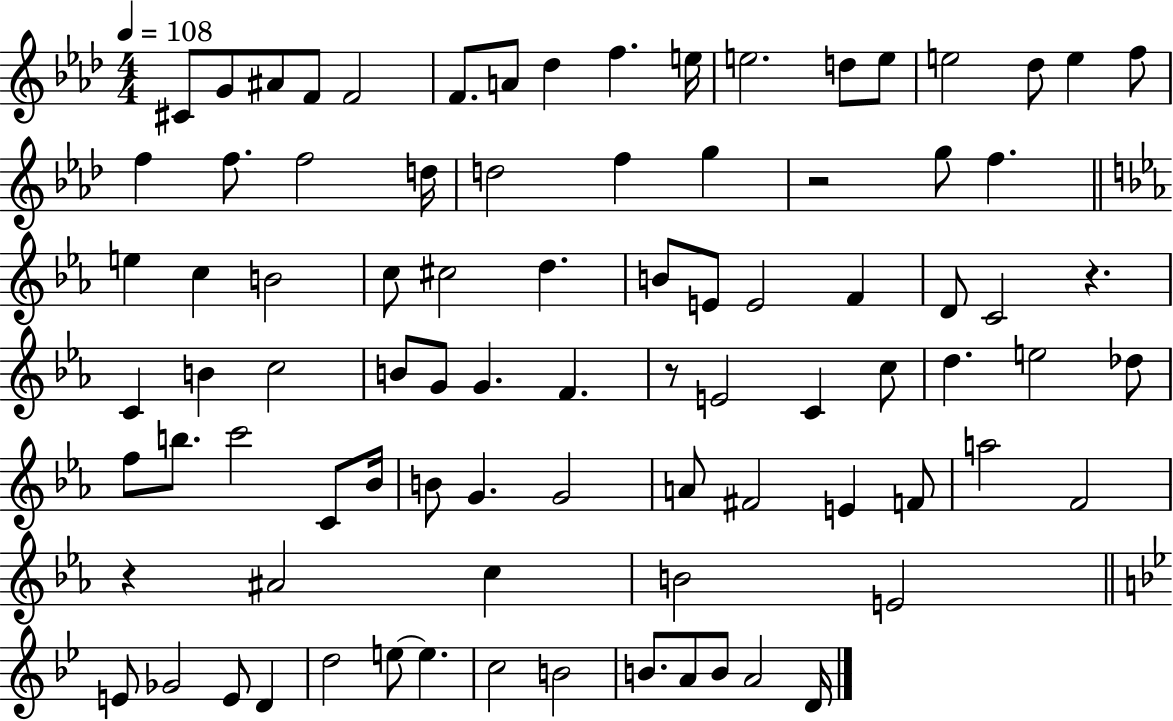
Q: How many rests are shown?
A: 4